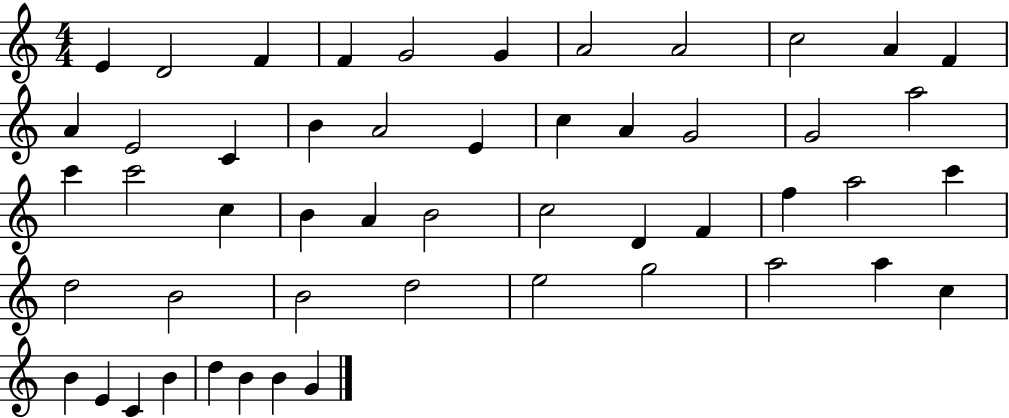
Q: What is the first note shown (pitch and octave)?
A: E4